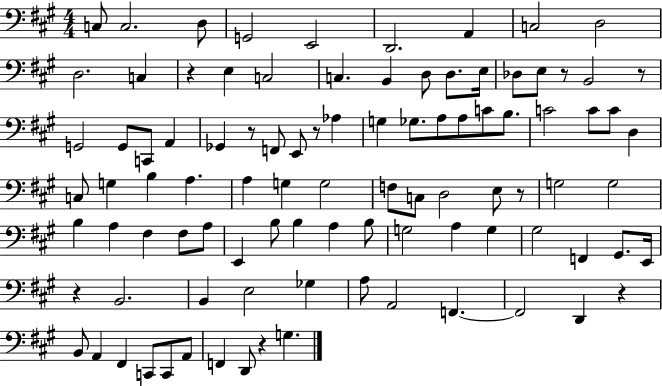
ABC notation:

X:1
T:
M:4/4
L:1/8
K:A clef=bass
=C, =C,6 D, | =G,,4 E,,4 | D,,6 A,,2 | =C,4 D,4 |
D,6 =C,2 | z2 E,2 =C,4 | =C,3 B,,2 D, D,3/2 E,/2 | _D, E, z B,,4 z |
=G,,4 =G,, =C,, A,,2 | _G,,2 z =F,, E,, z _A,2 | =G,2 _G,3/2 A, A, =C B,3/2 | =C4 =C =C D,2 |
=C, =G,2 B,2 A,3 | A,2 =G,2 =G,4 | =F, =C, D,4 E, z | =G,4 =G,4 |
B,2 A,2 F,2 F, A, | E,,2 B, B,2 A,2 B, | =G,4 A,2 =G,2 | G,4 =F,,2 G,,3/2 E,,/2 |
z2 B,,6 | B,,2 E,4 _G,2 | A, A,,4 =F,,3- | =F,,4 D,,2 z2 |
B,, A,,2 F,,2 =C,, =C,, A,, | =F,,2 D,, z2 =G,3 |]